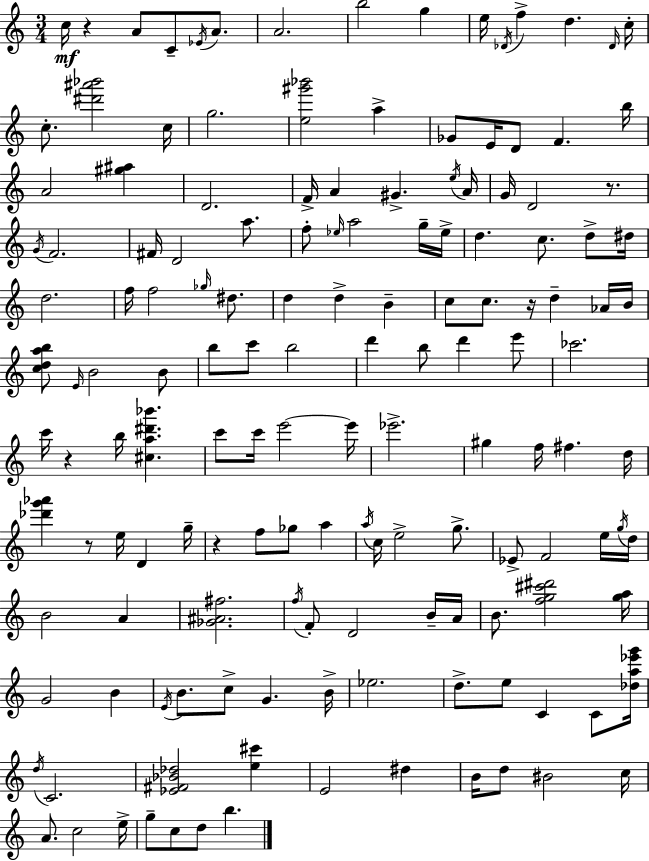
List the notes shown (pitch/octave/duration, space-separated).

C5/s R/q A4/e C4/e {Eb4/s} A4/e. A4/h. B5/h G5/q E5/s {Db4/s} F5/q D5/q. {Db4/s} C5/s C5/e. [D#6,A#6,Bb6]/h C5/s G5/h. [E5,G#6,Bb6]/h A5/q Gb4/e E4/s D4/e F4/q. B5/s A4/h [G#5,A#5]/q D4/h. F4/s A4/q G#4/q. {E5/s} A4/s G4/s D4/h R/e. {G4/s} F4/h. F#4/s D4/h A5/e. F5/e {Eb5/s} A5/h G5/s Eb5/s D5/q. C5/e. D5/e D#5/s D5/h. F5/s F5/h {Gb5/s} D#5/e. D5/q D5/q B4/q C5/e C5/e. R/s D5/q Ab4/s B4/s [C5,D5,A5,B5]/e {E4/s} B4/h B4/e B5/e C6/e B5/h D6/q B5/e D6/q E6/e Cb6/h. C6/s R/q B5/s [C#5,A5,D#6,Bb6]/q. C6/e C6/s E6/h E6/s Eb6/h. G#5/q F5/s F#5/q. D5/s [Db6,G6,Ab6]/q R/e E5/s D4/q G5/s R/q F5/e Gb5/e A5/q {A5/s} C5/s E5/h G5/e. Eb4/e F4/h E5/s {G5/s} D5/s B4/h A4/q [Gb4,A#4,F#5]/h. {F5/s} F4/e D4/h B4/s A4/s B4/e. [F5,G5,C#6,D#6]/h [G5,A5]/s G4/h B4/q {E4/s} B4/e. C5/e G4/q. B4/s Eb5/h. D5/e. E5/e C4/q C4/e [Db5,A5,Eb6,G6]/s {D5/s} C4/h. [Eb4,F#4,Bb4,Db5]/h [E5,C#6]/q E4/h D#5/q B4/s D5/e B#4/h C5/s A4/e. C5/h E5/s G5/e C5/e D5/e B5/q.